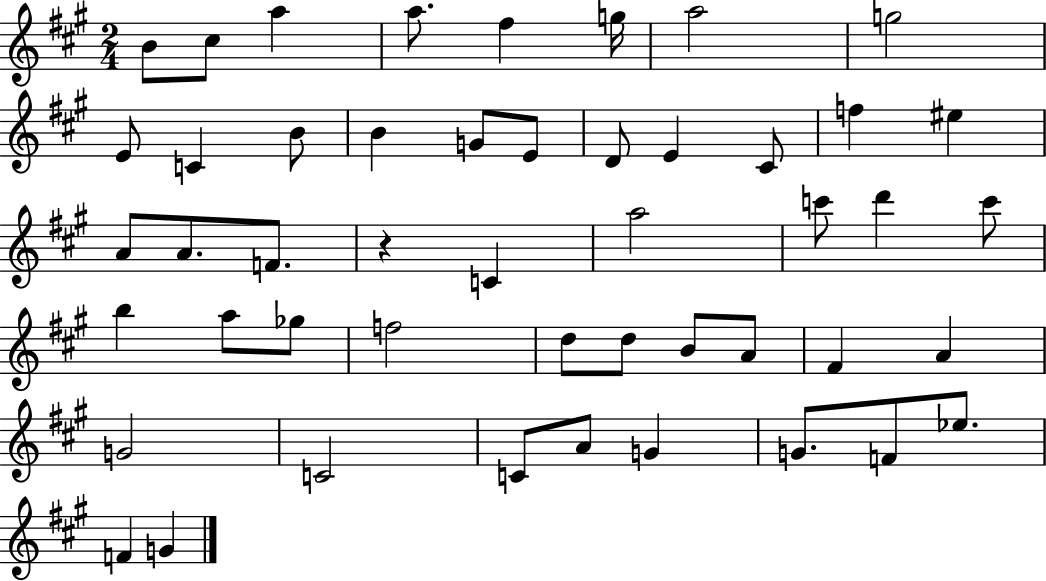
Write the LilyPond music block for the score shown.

{
  \clef treble
  \numericTimeSignature
  \time 2/4
  \key a \major
  b'8 cis''8 a''4 | a''8. fis''4 g''16 | a''2 | g''2 | \break e'8 c'4 b'8 | b'4 g'8 e'8 | d'8 e'4 cis'8 | f''4 eis''4 | \break a'8 a'8. f'8. | r4 c'4 | a''2 | c'''8 d'''4 c'''8 | \break b''4 a''8 ges''8 | f''2 | d''8 d''8 b'8 a'8 | fis'4 a'4 | \break g'2 | c'2 | c'8 a'8 g'4 | g'8. f'8 ees''8. | \break f'4 g'4 | \bar "|."
}